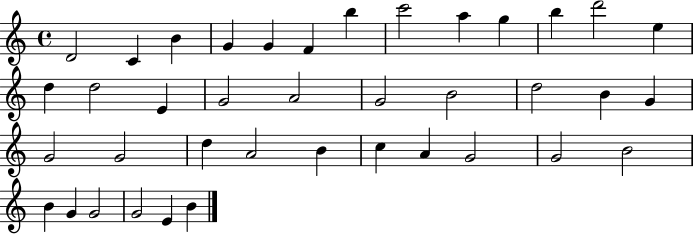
X:1
T:
M:C
L:1/8
K:C
D4 C2 B2 | G2 G2 F2 b2 | c'4 a2 g2 | b2 d'4 e2 |
d2 d4 E2 | G4 A4 | G4 B4 | d4 B2 G2 |
G4 G4 | d2 A4 B2 | c2 A2 G4 | G4 B4 |
B2 G2 G4 | G4 E2 B2 |]